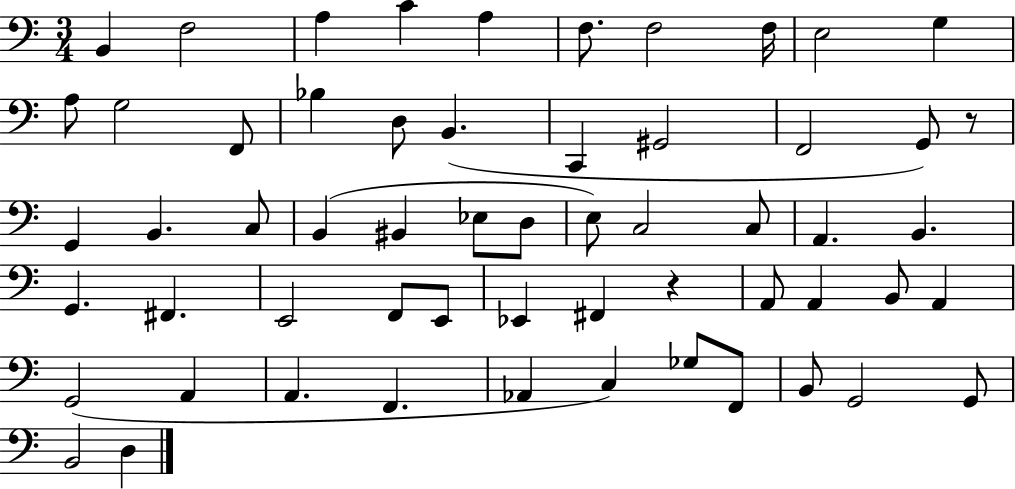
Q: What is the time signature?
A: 3/4